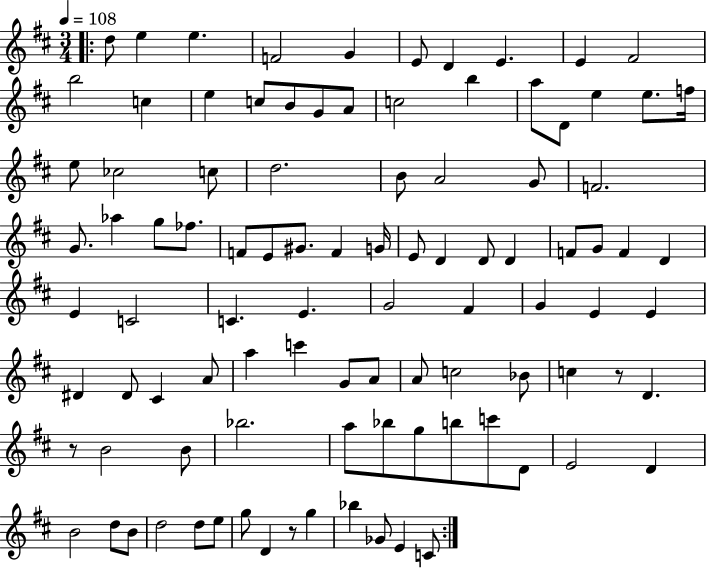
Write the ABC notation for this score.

X:1
T:
M:3/4
L:1/8
Q:1/4=108
K:D
|: d e2 e3 | =F4 G2 | E D2 E3 | E2 F4 |
b4 =c2 | e2 =c B G A | =c4 b2 | a D e2 e3/2 =f/2 |
e _c4 =c | d6 | B A4 G | =F6 |
G3/2 _a2 g _f3/2 | =F E ^G3/2 =F2 =G/2 | E D2 D D2 | =F G =F2 D2 |
E2 =C4 | =C3 E3 | G4 F2 | G2 E2 E2 |
^D2 ^D C2 A | a2 =c'2 G A | A =c4 _B | =c2 z D3 |
z B4 B | _b6 | a _b g =b =c' D | E4 D2 |
B4 d B | d4 d e | g D2 z g2 | _b2 _G E2 =C :|